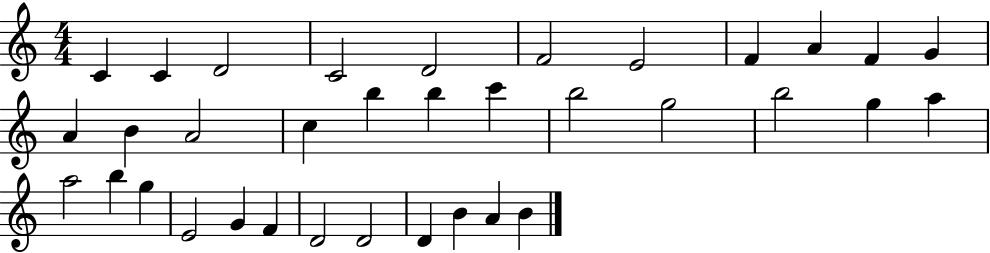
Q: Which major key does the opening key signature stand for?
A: C major